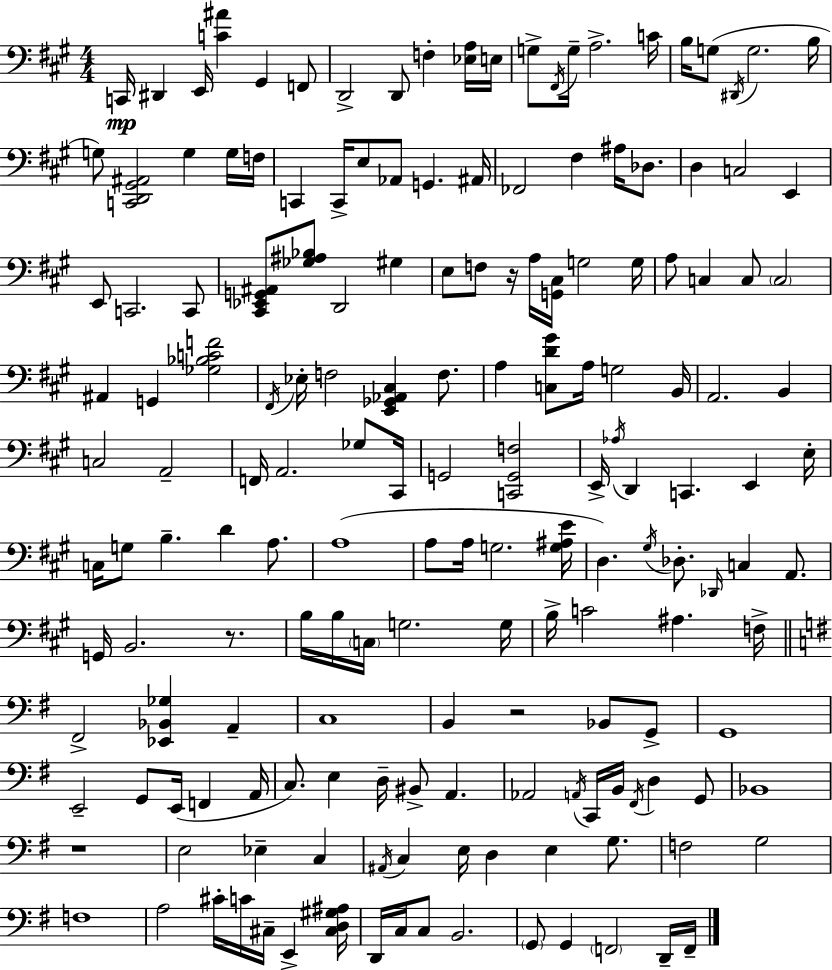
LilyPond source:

{
  \clef bass
  \numericTimeSignature
  \time 4/4
  \key a \major
  c,16\mp dis,4 e,16 <c' ais'>4 gis,4 f,8 | d,2-> d,8 f4-. <ees a>16 e16 | g8-> \acciaccatura { fis,16 } g16-- a2.-> c'16 | b16 g8( \acciaccatura { dis,16 } g2. b16 | \break g8) <c, d, gis, ais,>2 g4 g16 f16 | c,4 c,16-> e8 aes,8 g,4. ais,16 | fes,2 fis4 ais16 des8. | d4 c2 e,4 | \break e,8 c,2. c,8 | <cis, ees, g, ais,>8 <ges ais bes>8 d,2 gis4 | e8 f8 r16 a16 <g, cis>16 g2 g16 | a8 c4 c8 \parenthesize c2 | \break ais,4 g,4 <ges bes c' f'>2 | \acciaccatura { fis,16 } ees16-. f2 <e, ges, aes, cis>4 f8. | a4 <c d' gis'>8 a16 g2 b,16 | a,2. b,4 | \break c2 a,2-- | f,16 a,2. ges8 cis,16 | g,2 <c, g, f>2 | e,16-> \acciaccatura { aes16 } d,4 c,4. e,4 e16-. | \break c16 g8 b4.-- d'4 a8. | a1( | a8 a16 g2. <g ais e'>16 | d4.) \acciaccatura { gis16 } des8.-. \grace { des,16 } c4 a,8. | \break g,16 b,2. r8. | b16 b16 \parenthesize c16 g2. g16 | b16-> c'2 ais4. f16-> | \bar "||" \break \key g \major fis,2-> <ees, bes, ges>4 a,4-- | c1 | b,4 r2 bes,8 g,8-> | g,1 | \break e,2-- g,8 e,16( f,4 a,16 | c8.) e4 d16-- bis,8-> a,4. | aes,2 \acciaccatura { a,16 } c,16 b,16 \acciaccatura { fis,16 } d4 g,8 | bes,1 | \break r1 | e2 ees4-- c4 | \acciaccatura { ais,16 } c4 e16 d4 e4 g8. | f2 g2 | \break f1 | a2 cis'16-. c'16 cis16-- e,4-> <cis d gis ais>16 | d,16 c16 c8 b,2. | \parenthesize g,8 g,4 \parenthesize f,2 d,16-- f,16-- | \break \bar "|."
}